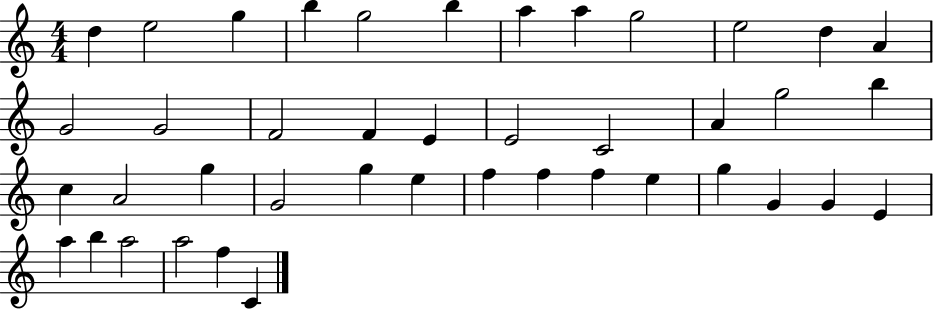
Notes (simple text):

D5/q E5/h G5/q B5/q G5/h B5/q A5/q A5/q G5/h E5/h D5/q A4/q G4/h G4/h F4/h F4/q E4/q E4/h C4/h A4/q G5/h B5/q C5/q A4/h G5/q G4/h G5/q E5/q F5/q F5/q F5/q E5/q G5/q G4/q G4/q E4/q A5/q B5/q A5/h A5/h F5/q C4/q